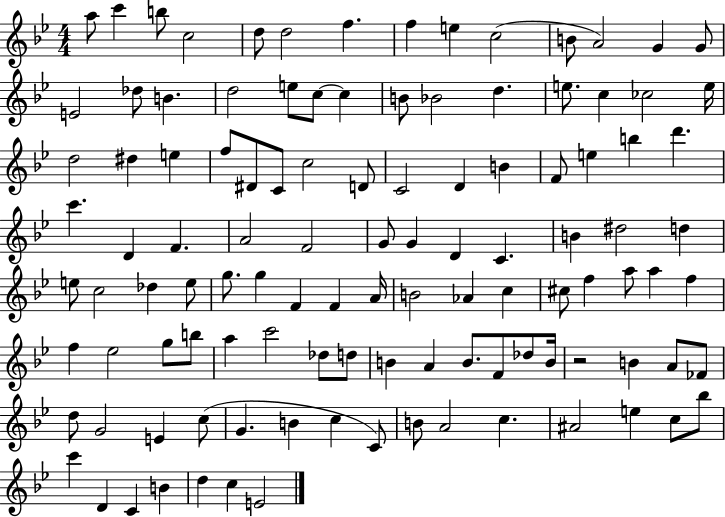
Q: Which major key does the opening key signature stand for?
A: Bb major